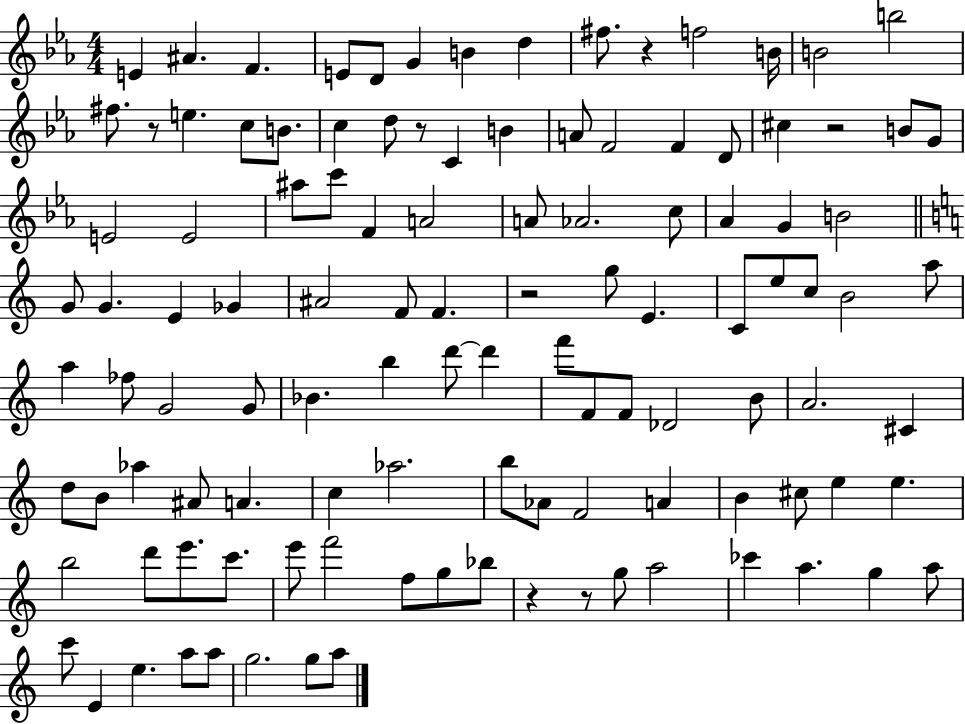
X:1
T:
M:4/4
L:1/8
K:Eb
=E2 ^A3 F3 | =E D G2 =B2 d2 | ^f3/2 z2 =f4 =B/2 | =B4 =b4 |
^f3/2 z =e3 c =B3/2 | c2 d z C2 =B2 | =A F4 F2 D | ^c2 z4 =B G |
=E4 =E4 | ^a c' F2 =A4 | =A _A6 c | A2 G2 =B4 ||
K:C
G G3 E2 _G2 | ^A4 F F3 | z4 g E3 | C e c B4 a |
a2 _f G4 G | _B3 =b2 d'- d'2 | f' F F _D4 B | A6 ^C2 |
d B _a2 ^A =A3 | c2 _a6 | b _A F4 =A2 | B2 ^c e2 e3 |
b4 d' e'3/2 c'3/2 | e' f'4 f g _b | z2 z g a4 | _c'2 a3 g2 a |
c' E2 e3 a a | g6 g a |]